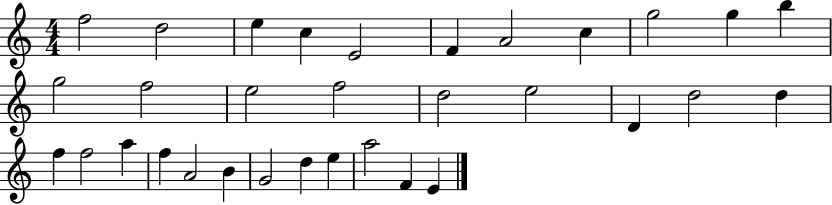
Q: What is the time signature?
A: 4/4